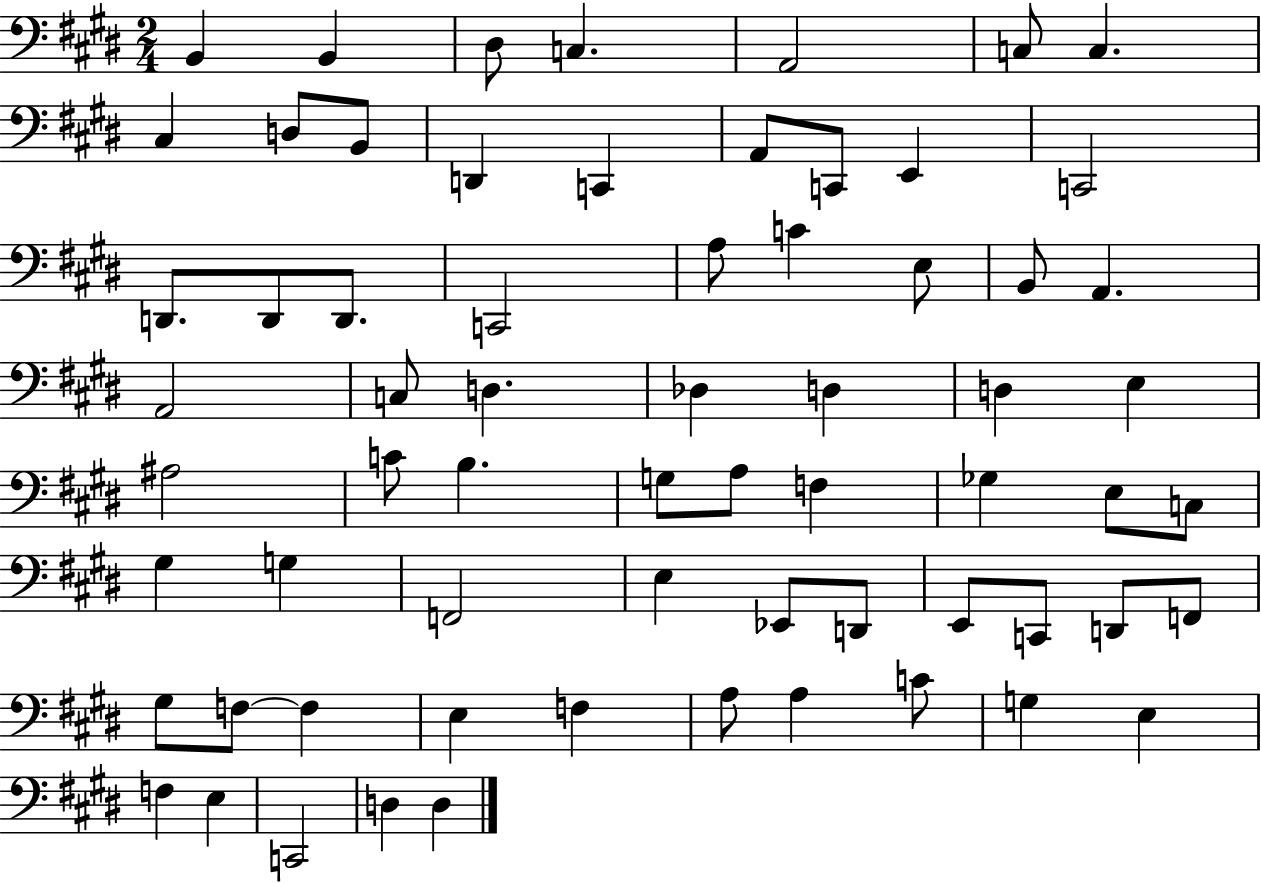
X:1
T:
M:2/4
L:1/8
K:E clef=bass
B,,2 B,,2 | D, =C,3 | A,,4 | =C, =C,3 |
C,2 =D, B,, | =D,,2 =C,,2 | A,, =C,, E,,2 | =C,,4 |
=D,,3/2 =D,, =D,,3/2 | =C,,4 | A, =C2 E, | B,, A,,3 |
A,,4 | =C, =D,3 | _D,2 =D,2 | =D,2 E,2 |
^A,4 | =C B,3 | =G, A, =F,2 | _G,2 E, =C, |
G,2 =G,2 | =F,,4 | E,2 _E,, =D,, | E,, =C,, =D,, =F,, |
G, =F,- =F,2 | E,2 =F,2 | A, A,2 =C | =G,2 E,2 |
=F,2 E,2 | =C,,4 | =D,2 =D,2 |]